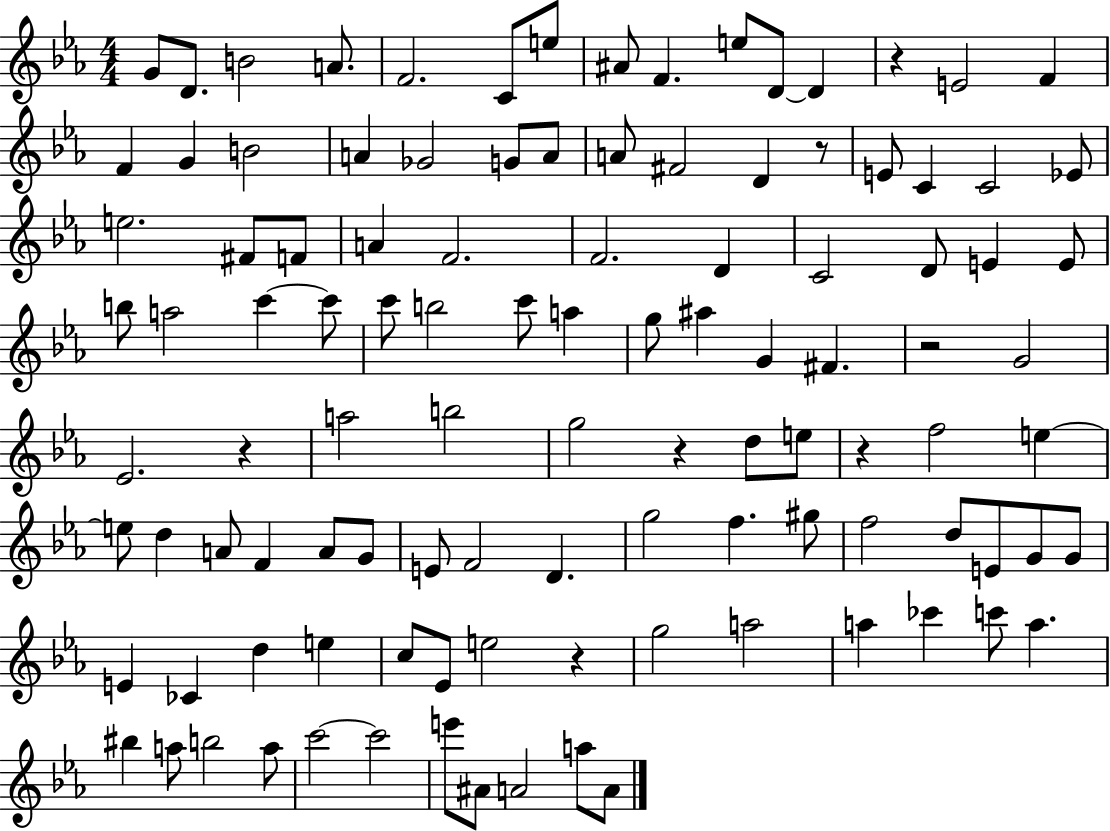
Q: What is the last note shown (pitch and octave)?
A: A4